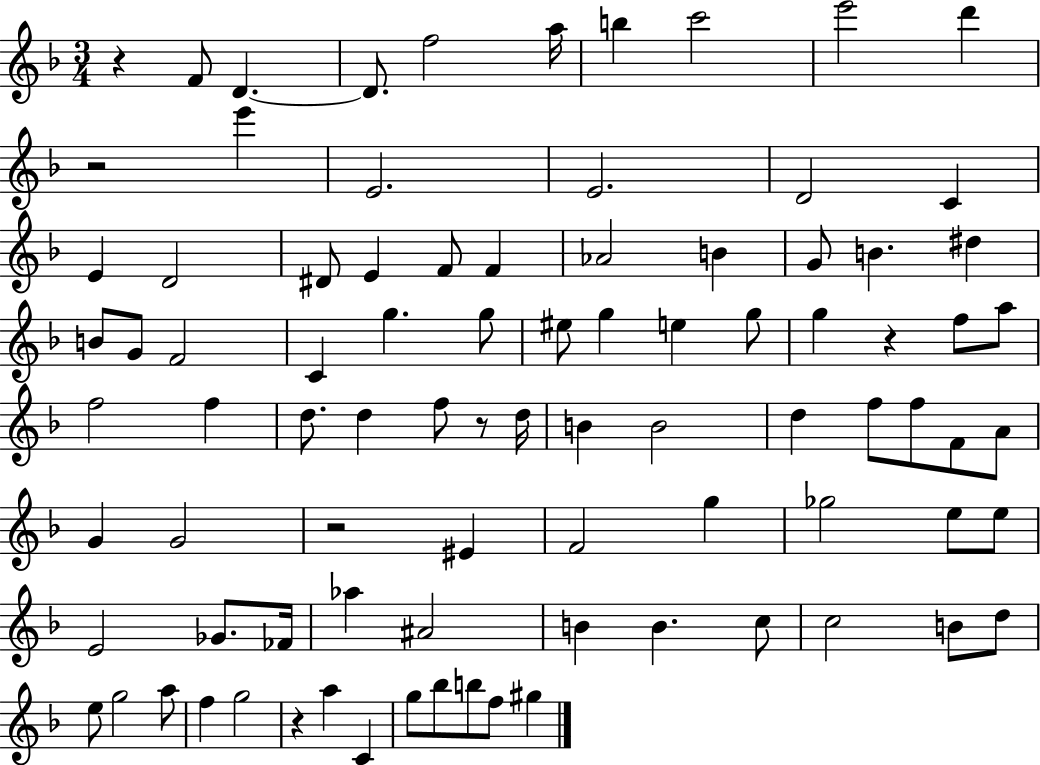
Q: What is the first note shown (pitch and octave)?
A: F4